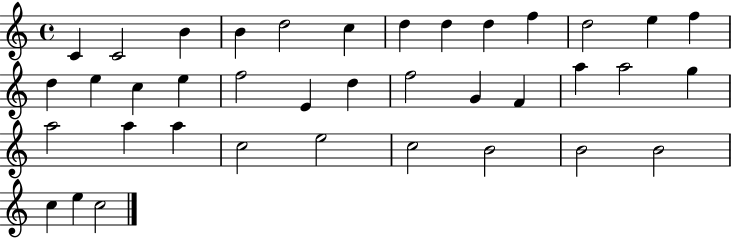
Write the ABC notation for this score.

X:1
T:
M:C
L:1/8
K:C
C2 C4 B2 | B2 d4 c2 | d2 d2 d2 f2 | d4 e2 f2 |
d2 e2 c2 e2 | f4 E2 d2 | f4 G2 F2 | a2 a4 g2 |
a4 a2 a2 | c4 e4 | c4 B4 | B4 B4 |
c2 e2 c4 |]